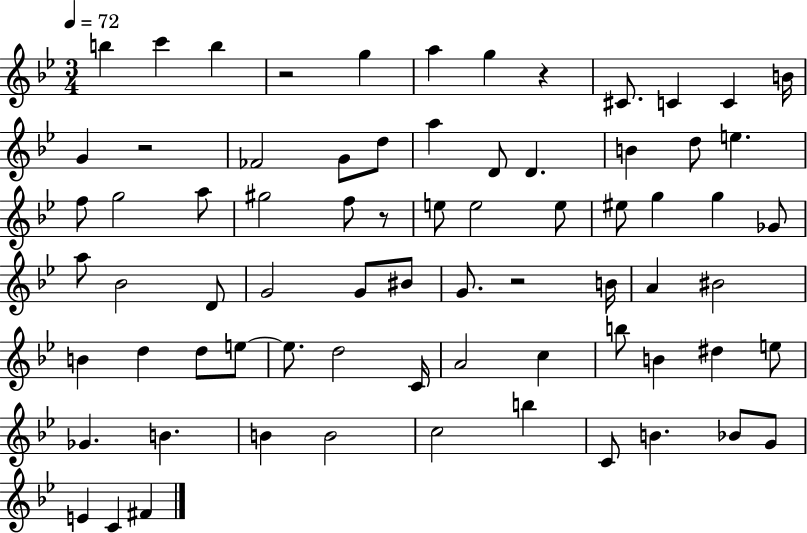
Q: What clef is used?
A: treble